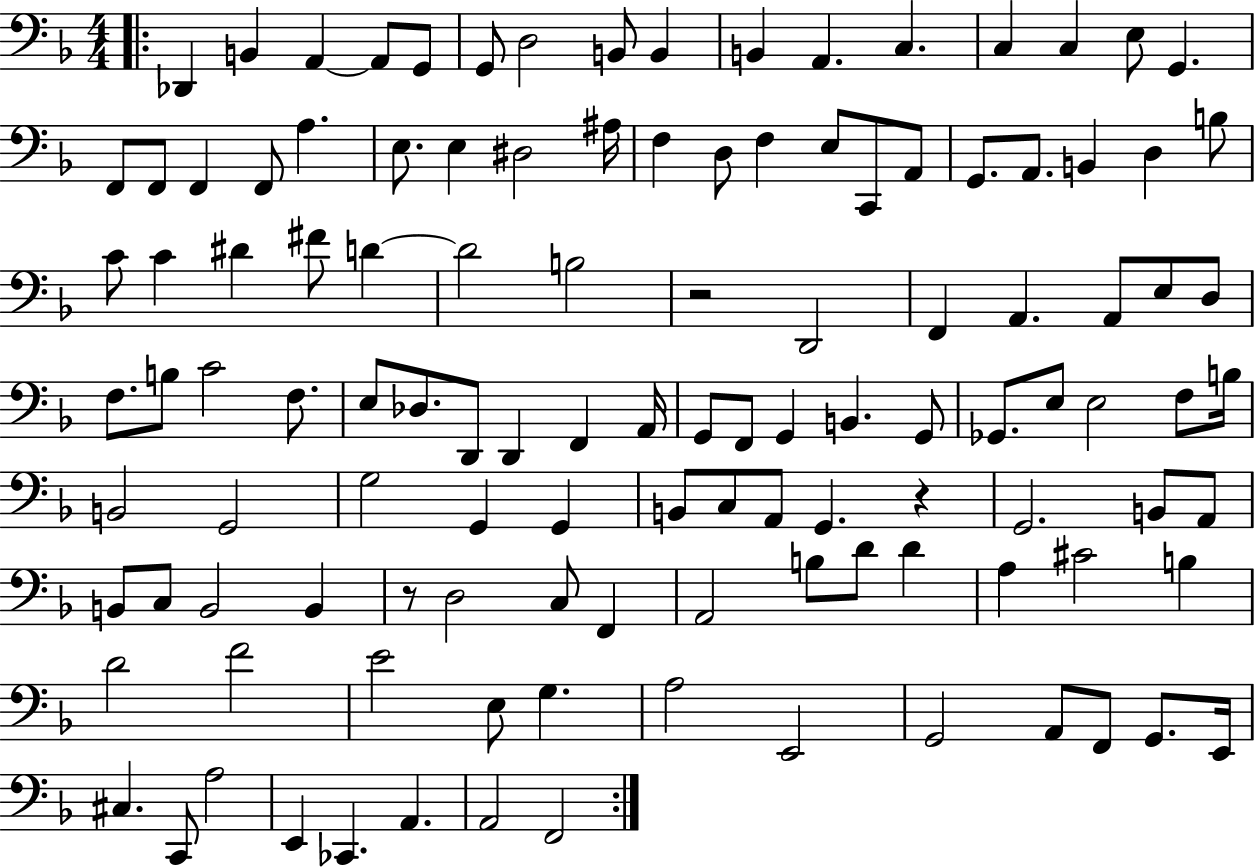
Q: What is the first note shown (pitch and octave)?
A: Db2